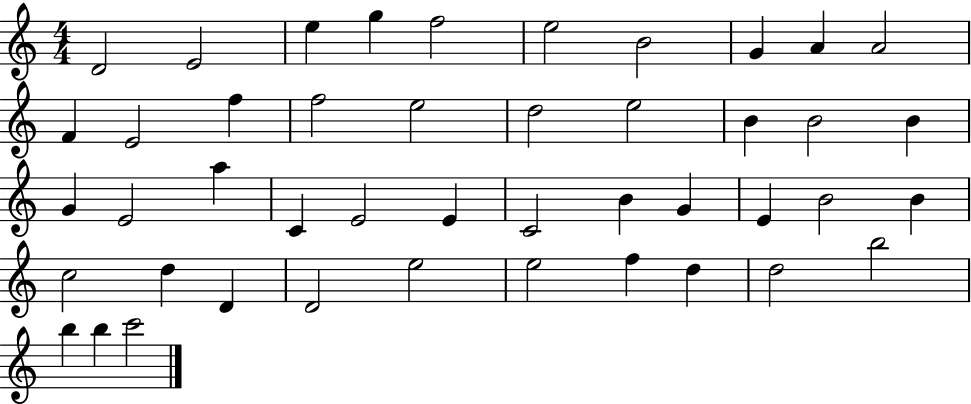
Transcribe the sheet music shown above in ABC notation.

X:1
T:
M:4/4
L:1/8
K:C
D4 E4 | e2 g2 f4 | e4 B4 | G2 A2 A4 |
F2 E4 f2 | f4 e4 | d4 e4 | B2 B4 B2 |
G2 E4 a2 | C2 E4 E2 | C4 B2 G2 | E2 B4 B2 |
c4 d2 D2 | D4 e4 | e4 f2 d2 | d4 b4 |
b2 b2 c'4 |]